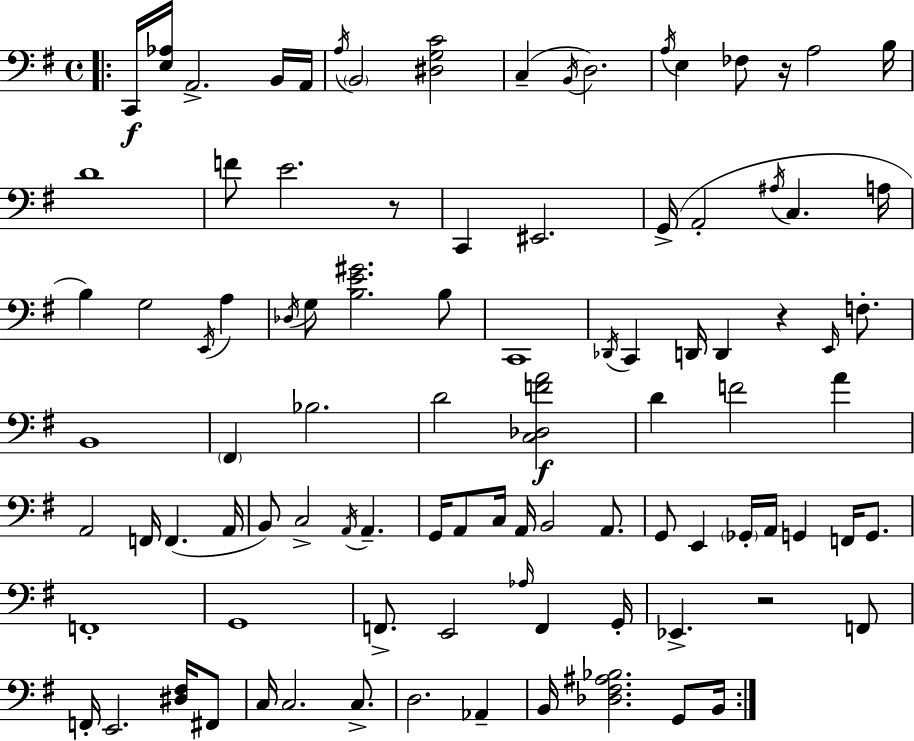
C2/s [E3,Ab3]/s A2/h. B2/s A2/s {A3/s} B2/h [D#3,G3,C4]/h C3/q {B2/s} D3/h. {A3/s} E3/q Fb3/e R/s A3/h B3/s D4/w F4/e E4/h. R/e C2/q E#2/h. G2/s A2/h {A#3/s} C3/q. A3/s B3/q G3/h {E2/s} A3/q {Db3/s} G3/e [B3,E4,G#4]/h. B3/e C2/w {Db2/s} C2/q D2/s D2/q R/q {E2/s} F3/e. B2/w F#2/q Bb3/h. D4/h [C3,Db3,F4,A4]/h D4/q F4/h A4/q A2/h F2/s F2/q. A2/s B2/e C3/h {A2/s} A2/q. G2/s A2/e C3/s A2/s B2/h A2/e. G2/e E2/q Gb2/s A2/s G2/q F2/s G2/e. F2/w G2/w F2/e. E2/h {Ab3/s} F2/q G2/s Eb2/q. R/h F2/e F2/s E2/h. [D#3,F#3]/s F#2/e C3/s C3/h. C3/e. D3/h. Ab2/q B2/s [Db3,F#3,A#3,Bb3]/h. G2/e B2/s